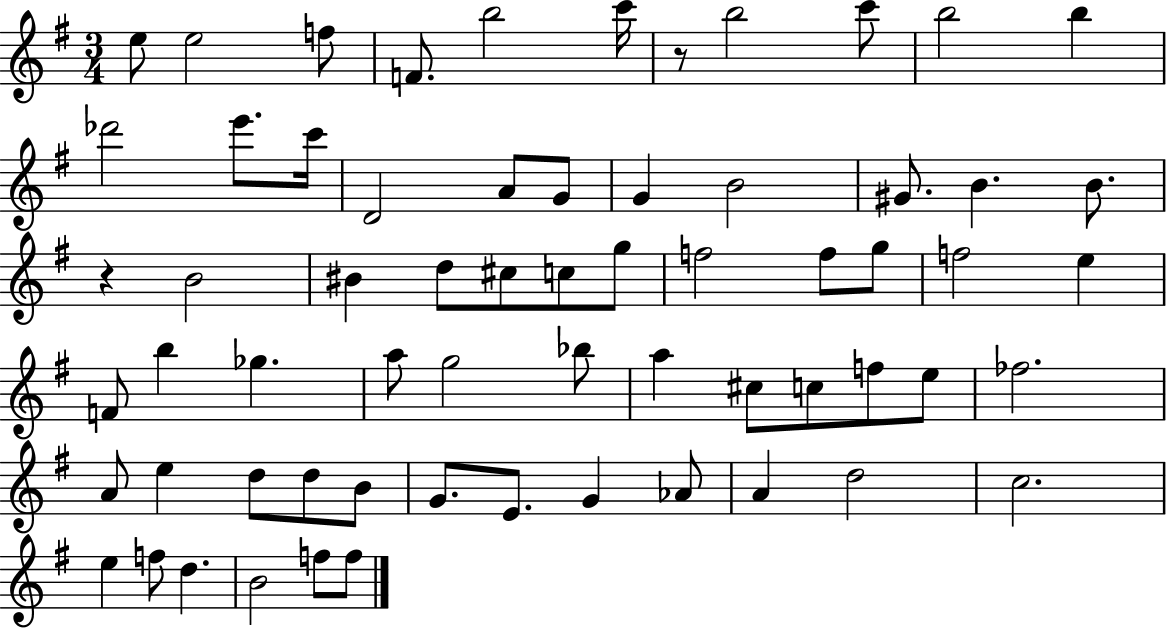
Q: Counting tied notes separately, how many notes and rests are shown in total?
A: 64